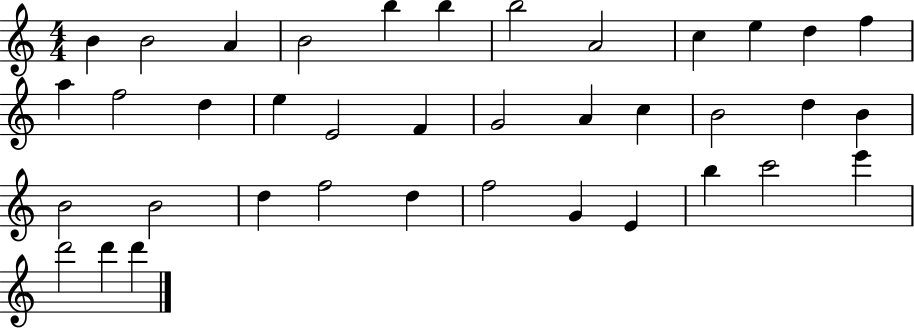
{
  \clef treble
  \numericTimeSignature
  \time 4/4
  \key c \major
  b'4 b'2 a'4 | b'2 b''4 b''4 | b''2 a'2 | c''4 e''4 d''4 f''4 | \break a''4 f''2 d''4 | e''4 e'2 f'4 | g'2 a'4 c''4 | b'2 d''4 b'4 | \break b'2 b'2 | d''4 f''2 d''4 | f''2 g'4 e'4 | b''4 c'''2 e'''4 | \break d'''2 d'''4 d'''4 | \bar "|."
}